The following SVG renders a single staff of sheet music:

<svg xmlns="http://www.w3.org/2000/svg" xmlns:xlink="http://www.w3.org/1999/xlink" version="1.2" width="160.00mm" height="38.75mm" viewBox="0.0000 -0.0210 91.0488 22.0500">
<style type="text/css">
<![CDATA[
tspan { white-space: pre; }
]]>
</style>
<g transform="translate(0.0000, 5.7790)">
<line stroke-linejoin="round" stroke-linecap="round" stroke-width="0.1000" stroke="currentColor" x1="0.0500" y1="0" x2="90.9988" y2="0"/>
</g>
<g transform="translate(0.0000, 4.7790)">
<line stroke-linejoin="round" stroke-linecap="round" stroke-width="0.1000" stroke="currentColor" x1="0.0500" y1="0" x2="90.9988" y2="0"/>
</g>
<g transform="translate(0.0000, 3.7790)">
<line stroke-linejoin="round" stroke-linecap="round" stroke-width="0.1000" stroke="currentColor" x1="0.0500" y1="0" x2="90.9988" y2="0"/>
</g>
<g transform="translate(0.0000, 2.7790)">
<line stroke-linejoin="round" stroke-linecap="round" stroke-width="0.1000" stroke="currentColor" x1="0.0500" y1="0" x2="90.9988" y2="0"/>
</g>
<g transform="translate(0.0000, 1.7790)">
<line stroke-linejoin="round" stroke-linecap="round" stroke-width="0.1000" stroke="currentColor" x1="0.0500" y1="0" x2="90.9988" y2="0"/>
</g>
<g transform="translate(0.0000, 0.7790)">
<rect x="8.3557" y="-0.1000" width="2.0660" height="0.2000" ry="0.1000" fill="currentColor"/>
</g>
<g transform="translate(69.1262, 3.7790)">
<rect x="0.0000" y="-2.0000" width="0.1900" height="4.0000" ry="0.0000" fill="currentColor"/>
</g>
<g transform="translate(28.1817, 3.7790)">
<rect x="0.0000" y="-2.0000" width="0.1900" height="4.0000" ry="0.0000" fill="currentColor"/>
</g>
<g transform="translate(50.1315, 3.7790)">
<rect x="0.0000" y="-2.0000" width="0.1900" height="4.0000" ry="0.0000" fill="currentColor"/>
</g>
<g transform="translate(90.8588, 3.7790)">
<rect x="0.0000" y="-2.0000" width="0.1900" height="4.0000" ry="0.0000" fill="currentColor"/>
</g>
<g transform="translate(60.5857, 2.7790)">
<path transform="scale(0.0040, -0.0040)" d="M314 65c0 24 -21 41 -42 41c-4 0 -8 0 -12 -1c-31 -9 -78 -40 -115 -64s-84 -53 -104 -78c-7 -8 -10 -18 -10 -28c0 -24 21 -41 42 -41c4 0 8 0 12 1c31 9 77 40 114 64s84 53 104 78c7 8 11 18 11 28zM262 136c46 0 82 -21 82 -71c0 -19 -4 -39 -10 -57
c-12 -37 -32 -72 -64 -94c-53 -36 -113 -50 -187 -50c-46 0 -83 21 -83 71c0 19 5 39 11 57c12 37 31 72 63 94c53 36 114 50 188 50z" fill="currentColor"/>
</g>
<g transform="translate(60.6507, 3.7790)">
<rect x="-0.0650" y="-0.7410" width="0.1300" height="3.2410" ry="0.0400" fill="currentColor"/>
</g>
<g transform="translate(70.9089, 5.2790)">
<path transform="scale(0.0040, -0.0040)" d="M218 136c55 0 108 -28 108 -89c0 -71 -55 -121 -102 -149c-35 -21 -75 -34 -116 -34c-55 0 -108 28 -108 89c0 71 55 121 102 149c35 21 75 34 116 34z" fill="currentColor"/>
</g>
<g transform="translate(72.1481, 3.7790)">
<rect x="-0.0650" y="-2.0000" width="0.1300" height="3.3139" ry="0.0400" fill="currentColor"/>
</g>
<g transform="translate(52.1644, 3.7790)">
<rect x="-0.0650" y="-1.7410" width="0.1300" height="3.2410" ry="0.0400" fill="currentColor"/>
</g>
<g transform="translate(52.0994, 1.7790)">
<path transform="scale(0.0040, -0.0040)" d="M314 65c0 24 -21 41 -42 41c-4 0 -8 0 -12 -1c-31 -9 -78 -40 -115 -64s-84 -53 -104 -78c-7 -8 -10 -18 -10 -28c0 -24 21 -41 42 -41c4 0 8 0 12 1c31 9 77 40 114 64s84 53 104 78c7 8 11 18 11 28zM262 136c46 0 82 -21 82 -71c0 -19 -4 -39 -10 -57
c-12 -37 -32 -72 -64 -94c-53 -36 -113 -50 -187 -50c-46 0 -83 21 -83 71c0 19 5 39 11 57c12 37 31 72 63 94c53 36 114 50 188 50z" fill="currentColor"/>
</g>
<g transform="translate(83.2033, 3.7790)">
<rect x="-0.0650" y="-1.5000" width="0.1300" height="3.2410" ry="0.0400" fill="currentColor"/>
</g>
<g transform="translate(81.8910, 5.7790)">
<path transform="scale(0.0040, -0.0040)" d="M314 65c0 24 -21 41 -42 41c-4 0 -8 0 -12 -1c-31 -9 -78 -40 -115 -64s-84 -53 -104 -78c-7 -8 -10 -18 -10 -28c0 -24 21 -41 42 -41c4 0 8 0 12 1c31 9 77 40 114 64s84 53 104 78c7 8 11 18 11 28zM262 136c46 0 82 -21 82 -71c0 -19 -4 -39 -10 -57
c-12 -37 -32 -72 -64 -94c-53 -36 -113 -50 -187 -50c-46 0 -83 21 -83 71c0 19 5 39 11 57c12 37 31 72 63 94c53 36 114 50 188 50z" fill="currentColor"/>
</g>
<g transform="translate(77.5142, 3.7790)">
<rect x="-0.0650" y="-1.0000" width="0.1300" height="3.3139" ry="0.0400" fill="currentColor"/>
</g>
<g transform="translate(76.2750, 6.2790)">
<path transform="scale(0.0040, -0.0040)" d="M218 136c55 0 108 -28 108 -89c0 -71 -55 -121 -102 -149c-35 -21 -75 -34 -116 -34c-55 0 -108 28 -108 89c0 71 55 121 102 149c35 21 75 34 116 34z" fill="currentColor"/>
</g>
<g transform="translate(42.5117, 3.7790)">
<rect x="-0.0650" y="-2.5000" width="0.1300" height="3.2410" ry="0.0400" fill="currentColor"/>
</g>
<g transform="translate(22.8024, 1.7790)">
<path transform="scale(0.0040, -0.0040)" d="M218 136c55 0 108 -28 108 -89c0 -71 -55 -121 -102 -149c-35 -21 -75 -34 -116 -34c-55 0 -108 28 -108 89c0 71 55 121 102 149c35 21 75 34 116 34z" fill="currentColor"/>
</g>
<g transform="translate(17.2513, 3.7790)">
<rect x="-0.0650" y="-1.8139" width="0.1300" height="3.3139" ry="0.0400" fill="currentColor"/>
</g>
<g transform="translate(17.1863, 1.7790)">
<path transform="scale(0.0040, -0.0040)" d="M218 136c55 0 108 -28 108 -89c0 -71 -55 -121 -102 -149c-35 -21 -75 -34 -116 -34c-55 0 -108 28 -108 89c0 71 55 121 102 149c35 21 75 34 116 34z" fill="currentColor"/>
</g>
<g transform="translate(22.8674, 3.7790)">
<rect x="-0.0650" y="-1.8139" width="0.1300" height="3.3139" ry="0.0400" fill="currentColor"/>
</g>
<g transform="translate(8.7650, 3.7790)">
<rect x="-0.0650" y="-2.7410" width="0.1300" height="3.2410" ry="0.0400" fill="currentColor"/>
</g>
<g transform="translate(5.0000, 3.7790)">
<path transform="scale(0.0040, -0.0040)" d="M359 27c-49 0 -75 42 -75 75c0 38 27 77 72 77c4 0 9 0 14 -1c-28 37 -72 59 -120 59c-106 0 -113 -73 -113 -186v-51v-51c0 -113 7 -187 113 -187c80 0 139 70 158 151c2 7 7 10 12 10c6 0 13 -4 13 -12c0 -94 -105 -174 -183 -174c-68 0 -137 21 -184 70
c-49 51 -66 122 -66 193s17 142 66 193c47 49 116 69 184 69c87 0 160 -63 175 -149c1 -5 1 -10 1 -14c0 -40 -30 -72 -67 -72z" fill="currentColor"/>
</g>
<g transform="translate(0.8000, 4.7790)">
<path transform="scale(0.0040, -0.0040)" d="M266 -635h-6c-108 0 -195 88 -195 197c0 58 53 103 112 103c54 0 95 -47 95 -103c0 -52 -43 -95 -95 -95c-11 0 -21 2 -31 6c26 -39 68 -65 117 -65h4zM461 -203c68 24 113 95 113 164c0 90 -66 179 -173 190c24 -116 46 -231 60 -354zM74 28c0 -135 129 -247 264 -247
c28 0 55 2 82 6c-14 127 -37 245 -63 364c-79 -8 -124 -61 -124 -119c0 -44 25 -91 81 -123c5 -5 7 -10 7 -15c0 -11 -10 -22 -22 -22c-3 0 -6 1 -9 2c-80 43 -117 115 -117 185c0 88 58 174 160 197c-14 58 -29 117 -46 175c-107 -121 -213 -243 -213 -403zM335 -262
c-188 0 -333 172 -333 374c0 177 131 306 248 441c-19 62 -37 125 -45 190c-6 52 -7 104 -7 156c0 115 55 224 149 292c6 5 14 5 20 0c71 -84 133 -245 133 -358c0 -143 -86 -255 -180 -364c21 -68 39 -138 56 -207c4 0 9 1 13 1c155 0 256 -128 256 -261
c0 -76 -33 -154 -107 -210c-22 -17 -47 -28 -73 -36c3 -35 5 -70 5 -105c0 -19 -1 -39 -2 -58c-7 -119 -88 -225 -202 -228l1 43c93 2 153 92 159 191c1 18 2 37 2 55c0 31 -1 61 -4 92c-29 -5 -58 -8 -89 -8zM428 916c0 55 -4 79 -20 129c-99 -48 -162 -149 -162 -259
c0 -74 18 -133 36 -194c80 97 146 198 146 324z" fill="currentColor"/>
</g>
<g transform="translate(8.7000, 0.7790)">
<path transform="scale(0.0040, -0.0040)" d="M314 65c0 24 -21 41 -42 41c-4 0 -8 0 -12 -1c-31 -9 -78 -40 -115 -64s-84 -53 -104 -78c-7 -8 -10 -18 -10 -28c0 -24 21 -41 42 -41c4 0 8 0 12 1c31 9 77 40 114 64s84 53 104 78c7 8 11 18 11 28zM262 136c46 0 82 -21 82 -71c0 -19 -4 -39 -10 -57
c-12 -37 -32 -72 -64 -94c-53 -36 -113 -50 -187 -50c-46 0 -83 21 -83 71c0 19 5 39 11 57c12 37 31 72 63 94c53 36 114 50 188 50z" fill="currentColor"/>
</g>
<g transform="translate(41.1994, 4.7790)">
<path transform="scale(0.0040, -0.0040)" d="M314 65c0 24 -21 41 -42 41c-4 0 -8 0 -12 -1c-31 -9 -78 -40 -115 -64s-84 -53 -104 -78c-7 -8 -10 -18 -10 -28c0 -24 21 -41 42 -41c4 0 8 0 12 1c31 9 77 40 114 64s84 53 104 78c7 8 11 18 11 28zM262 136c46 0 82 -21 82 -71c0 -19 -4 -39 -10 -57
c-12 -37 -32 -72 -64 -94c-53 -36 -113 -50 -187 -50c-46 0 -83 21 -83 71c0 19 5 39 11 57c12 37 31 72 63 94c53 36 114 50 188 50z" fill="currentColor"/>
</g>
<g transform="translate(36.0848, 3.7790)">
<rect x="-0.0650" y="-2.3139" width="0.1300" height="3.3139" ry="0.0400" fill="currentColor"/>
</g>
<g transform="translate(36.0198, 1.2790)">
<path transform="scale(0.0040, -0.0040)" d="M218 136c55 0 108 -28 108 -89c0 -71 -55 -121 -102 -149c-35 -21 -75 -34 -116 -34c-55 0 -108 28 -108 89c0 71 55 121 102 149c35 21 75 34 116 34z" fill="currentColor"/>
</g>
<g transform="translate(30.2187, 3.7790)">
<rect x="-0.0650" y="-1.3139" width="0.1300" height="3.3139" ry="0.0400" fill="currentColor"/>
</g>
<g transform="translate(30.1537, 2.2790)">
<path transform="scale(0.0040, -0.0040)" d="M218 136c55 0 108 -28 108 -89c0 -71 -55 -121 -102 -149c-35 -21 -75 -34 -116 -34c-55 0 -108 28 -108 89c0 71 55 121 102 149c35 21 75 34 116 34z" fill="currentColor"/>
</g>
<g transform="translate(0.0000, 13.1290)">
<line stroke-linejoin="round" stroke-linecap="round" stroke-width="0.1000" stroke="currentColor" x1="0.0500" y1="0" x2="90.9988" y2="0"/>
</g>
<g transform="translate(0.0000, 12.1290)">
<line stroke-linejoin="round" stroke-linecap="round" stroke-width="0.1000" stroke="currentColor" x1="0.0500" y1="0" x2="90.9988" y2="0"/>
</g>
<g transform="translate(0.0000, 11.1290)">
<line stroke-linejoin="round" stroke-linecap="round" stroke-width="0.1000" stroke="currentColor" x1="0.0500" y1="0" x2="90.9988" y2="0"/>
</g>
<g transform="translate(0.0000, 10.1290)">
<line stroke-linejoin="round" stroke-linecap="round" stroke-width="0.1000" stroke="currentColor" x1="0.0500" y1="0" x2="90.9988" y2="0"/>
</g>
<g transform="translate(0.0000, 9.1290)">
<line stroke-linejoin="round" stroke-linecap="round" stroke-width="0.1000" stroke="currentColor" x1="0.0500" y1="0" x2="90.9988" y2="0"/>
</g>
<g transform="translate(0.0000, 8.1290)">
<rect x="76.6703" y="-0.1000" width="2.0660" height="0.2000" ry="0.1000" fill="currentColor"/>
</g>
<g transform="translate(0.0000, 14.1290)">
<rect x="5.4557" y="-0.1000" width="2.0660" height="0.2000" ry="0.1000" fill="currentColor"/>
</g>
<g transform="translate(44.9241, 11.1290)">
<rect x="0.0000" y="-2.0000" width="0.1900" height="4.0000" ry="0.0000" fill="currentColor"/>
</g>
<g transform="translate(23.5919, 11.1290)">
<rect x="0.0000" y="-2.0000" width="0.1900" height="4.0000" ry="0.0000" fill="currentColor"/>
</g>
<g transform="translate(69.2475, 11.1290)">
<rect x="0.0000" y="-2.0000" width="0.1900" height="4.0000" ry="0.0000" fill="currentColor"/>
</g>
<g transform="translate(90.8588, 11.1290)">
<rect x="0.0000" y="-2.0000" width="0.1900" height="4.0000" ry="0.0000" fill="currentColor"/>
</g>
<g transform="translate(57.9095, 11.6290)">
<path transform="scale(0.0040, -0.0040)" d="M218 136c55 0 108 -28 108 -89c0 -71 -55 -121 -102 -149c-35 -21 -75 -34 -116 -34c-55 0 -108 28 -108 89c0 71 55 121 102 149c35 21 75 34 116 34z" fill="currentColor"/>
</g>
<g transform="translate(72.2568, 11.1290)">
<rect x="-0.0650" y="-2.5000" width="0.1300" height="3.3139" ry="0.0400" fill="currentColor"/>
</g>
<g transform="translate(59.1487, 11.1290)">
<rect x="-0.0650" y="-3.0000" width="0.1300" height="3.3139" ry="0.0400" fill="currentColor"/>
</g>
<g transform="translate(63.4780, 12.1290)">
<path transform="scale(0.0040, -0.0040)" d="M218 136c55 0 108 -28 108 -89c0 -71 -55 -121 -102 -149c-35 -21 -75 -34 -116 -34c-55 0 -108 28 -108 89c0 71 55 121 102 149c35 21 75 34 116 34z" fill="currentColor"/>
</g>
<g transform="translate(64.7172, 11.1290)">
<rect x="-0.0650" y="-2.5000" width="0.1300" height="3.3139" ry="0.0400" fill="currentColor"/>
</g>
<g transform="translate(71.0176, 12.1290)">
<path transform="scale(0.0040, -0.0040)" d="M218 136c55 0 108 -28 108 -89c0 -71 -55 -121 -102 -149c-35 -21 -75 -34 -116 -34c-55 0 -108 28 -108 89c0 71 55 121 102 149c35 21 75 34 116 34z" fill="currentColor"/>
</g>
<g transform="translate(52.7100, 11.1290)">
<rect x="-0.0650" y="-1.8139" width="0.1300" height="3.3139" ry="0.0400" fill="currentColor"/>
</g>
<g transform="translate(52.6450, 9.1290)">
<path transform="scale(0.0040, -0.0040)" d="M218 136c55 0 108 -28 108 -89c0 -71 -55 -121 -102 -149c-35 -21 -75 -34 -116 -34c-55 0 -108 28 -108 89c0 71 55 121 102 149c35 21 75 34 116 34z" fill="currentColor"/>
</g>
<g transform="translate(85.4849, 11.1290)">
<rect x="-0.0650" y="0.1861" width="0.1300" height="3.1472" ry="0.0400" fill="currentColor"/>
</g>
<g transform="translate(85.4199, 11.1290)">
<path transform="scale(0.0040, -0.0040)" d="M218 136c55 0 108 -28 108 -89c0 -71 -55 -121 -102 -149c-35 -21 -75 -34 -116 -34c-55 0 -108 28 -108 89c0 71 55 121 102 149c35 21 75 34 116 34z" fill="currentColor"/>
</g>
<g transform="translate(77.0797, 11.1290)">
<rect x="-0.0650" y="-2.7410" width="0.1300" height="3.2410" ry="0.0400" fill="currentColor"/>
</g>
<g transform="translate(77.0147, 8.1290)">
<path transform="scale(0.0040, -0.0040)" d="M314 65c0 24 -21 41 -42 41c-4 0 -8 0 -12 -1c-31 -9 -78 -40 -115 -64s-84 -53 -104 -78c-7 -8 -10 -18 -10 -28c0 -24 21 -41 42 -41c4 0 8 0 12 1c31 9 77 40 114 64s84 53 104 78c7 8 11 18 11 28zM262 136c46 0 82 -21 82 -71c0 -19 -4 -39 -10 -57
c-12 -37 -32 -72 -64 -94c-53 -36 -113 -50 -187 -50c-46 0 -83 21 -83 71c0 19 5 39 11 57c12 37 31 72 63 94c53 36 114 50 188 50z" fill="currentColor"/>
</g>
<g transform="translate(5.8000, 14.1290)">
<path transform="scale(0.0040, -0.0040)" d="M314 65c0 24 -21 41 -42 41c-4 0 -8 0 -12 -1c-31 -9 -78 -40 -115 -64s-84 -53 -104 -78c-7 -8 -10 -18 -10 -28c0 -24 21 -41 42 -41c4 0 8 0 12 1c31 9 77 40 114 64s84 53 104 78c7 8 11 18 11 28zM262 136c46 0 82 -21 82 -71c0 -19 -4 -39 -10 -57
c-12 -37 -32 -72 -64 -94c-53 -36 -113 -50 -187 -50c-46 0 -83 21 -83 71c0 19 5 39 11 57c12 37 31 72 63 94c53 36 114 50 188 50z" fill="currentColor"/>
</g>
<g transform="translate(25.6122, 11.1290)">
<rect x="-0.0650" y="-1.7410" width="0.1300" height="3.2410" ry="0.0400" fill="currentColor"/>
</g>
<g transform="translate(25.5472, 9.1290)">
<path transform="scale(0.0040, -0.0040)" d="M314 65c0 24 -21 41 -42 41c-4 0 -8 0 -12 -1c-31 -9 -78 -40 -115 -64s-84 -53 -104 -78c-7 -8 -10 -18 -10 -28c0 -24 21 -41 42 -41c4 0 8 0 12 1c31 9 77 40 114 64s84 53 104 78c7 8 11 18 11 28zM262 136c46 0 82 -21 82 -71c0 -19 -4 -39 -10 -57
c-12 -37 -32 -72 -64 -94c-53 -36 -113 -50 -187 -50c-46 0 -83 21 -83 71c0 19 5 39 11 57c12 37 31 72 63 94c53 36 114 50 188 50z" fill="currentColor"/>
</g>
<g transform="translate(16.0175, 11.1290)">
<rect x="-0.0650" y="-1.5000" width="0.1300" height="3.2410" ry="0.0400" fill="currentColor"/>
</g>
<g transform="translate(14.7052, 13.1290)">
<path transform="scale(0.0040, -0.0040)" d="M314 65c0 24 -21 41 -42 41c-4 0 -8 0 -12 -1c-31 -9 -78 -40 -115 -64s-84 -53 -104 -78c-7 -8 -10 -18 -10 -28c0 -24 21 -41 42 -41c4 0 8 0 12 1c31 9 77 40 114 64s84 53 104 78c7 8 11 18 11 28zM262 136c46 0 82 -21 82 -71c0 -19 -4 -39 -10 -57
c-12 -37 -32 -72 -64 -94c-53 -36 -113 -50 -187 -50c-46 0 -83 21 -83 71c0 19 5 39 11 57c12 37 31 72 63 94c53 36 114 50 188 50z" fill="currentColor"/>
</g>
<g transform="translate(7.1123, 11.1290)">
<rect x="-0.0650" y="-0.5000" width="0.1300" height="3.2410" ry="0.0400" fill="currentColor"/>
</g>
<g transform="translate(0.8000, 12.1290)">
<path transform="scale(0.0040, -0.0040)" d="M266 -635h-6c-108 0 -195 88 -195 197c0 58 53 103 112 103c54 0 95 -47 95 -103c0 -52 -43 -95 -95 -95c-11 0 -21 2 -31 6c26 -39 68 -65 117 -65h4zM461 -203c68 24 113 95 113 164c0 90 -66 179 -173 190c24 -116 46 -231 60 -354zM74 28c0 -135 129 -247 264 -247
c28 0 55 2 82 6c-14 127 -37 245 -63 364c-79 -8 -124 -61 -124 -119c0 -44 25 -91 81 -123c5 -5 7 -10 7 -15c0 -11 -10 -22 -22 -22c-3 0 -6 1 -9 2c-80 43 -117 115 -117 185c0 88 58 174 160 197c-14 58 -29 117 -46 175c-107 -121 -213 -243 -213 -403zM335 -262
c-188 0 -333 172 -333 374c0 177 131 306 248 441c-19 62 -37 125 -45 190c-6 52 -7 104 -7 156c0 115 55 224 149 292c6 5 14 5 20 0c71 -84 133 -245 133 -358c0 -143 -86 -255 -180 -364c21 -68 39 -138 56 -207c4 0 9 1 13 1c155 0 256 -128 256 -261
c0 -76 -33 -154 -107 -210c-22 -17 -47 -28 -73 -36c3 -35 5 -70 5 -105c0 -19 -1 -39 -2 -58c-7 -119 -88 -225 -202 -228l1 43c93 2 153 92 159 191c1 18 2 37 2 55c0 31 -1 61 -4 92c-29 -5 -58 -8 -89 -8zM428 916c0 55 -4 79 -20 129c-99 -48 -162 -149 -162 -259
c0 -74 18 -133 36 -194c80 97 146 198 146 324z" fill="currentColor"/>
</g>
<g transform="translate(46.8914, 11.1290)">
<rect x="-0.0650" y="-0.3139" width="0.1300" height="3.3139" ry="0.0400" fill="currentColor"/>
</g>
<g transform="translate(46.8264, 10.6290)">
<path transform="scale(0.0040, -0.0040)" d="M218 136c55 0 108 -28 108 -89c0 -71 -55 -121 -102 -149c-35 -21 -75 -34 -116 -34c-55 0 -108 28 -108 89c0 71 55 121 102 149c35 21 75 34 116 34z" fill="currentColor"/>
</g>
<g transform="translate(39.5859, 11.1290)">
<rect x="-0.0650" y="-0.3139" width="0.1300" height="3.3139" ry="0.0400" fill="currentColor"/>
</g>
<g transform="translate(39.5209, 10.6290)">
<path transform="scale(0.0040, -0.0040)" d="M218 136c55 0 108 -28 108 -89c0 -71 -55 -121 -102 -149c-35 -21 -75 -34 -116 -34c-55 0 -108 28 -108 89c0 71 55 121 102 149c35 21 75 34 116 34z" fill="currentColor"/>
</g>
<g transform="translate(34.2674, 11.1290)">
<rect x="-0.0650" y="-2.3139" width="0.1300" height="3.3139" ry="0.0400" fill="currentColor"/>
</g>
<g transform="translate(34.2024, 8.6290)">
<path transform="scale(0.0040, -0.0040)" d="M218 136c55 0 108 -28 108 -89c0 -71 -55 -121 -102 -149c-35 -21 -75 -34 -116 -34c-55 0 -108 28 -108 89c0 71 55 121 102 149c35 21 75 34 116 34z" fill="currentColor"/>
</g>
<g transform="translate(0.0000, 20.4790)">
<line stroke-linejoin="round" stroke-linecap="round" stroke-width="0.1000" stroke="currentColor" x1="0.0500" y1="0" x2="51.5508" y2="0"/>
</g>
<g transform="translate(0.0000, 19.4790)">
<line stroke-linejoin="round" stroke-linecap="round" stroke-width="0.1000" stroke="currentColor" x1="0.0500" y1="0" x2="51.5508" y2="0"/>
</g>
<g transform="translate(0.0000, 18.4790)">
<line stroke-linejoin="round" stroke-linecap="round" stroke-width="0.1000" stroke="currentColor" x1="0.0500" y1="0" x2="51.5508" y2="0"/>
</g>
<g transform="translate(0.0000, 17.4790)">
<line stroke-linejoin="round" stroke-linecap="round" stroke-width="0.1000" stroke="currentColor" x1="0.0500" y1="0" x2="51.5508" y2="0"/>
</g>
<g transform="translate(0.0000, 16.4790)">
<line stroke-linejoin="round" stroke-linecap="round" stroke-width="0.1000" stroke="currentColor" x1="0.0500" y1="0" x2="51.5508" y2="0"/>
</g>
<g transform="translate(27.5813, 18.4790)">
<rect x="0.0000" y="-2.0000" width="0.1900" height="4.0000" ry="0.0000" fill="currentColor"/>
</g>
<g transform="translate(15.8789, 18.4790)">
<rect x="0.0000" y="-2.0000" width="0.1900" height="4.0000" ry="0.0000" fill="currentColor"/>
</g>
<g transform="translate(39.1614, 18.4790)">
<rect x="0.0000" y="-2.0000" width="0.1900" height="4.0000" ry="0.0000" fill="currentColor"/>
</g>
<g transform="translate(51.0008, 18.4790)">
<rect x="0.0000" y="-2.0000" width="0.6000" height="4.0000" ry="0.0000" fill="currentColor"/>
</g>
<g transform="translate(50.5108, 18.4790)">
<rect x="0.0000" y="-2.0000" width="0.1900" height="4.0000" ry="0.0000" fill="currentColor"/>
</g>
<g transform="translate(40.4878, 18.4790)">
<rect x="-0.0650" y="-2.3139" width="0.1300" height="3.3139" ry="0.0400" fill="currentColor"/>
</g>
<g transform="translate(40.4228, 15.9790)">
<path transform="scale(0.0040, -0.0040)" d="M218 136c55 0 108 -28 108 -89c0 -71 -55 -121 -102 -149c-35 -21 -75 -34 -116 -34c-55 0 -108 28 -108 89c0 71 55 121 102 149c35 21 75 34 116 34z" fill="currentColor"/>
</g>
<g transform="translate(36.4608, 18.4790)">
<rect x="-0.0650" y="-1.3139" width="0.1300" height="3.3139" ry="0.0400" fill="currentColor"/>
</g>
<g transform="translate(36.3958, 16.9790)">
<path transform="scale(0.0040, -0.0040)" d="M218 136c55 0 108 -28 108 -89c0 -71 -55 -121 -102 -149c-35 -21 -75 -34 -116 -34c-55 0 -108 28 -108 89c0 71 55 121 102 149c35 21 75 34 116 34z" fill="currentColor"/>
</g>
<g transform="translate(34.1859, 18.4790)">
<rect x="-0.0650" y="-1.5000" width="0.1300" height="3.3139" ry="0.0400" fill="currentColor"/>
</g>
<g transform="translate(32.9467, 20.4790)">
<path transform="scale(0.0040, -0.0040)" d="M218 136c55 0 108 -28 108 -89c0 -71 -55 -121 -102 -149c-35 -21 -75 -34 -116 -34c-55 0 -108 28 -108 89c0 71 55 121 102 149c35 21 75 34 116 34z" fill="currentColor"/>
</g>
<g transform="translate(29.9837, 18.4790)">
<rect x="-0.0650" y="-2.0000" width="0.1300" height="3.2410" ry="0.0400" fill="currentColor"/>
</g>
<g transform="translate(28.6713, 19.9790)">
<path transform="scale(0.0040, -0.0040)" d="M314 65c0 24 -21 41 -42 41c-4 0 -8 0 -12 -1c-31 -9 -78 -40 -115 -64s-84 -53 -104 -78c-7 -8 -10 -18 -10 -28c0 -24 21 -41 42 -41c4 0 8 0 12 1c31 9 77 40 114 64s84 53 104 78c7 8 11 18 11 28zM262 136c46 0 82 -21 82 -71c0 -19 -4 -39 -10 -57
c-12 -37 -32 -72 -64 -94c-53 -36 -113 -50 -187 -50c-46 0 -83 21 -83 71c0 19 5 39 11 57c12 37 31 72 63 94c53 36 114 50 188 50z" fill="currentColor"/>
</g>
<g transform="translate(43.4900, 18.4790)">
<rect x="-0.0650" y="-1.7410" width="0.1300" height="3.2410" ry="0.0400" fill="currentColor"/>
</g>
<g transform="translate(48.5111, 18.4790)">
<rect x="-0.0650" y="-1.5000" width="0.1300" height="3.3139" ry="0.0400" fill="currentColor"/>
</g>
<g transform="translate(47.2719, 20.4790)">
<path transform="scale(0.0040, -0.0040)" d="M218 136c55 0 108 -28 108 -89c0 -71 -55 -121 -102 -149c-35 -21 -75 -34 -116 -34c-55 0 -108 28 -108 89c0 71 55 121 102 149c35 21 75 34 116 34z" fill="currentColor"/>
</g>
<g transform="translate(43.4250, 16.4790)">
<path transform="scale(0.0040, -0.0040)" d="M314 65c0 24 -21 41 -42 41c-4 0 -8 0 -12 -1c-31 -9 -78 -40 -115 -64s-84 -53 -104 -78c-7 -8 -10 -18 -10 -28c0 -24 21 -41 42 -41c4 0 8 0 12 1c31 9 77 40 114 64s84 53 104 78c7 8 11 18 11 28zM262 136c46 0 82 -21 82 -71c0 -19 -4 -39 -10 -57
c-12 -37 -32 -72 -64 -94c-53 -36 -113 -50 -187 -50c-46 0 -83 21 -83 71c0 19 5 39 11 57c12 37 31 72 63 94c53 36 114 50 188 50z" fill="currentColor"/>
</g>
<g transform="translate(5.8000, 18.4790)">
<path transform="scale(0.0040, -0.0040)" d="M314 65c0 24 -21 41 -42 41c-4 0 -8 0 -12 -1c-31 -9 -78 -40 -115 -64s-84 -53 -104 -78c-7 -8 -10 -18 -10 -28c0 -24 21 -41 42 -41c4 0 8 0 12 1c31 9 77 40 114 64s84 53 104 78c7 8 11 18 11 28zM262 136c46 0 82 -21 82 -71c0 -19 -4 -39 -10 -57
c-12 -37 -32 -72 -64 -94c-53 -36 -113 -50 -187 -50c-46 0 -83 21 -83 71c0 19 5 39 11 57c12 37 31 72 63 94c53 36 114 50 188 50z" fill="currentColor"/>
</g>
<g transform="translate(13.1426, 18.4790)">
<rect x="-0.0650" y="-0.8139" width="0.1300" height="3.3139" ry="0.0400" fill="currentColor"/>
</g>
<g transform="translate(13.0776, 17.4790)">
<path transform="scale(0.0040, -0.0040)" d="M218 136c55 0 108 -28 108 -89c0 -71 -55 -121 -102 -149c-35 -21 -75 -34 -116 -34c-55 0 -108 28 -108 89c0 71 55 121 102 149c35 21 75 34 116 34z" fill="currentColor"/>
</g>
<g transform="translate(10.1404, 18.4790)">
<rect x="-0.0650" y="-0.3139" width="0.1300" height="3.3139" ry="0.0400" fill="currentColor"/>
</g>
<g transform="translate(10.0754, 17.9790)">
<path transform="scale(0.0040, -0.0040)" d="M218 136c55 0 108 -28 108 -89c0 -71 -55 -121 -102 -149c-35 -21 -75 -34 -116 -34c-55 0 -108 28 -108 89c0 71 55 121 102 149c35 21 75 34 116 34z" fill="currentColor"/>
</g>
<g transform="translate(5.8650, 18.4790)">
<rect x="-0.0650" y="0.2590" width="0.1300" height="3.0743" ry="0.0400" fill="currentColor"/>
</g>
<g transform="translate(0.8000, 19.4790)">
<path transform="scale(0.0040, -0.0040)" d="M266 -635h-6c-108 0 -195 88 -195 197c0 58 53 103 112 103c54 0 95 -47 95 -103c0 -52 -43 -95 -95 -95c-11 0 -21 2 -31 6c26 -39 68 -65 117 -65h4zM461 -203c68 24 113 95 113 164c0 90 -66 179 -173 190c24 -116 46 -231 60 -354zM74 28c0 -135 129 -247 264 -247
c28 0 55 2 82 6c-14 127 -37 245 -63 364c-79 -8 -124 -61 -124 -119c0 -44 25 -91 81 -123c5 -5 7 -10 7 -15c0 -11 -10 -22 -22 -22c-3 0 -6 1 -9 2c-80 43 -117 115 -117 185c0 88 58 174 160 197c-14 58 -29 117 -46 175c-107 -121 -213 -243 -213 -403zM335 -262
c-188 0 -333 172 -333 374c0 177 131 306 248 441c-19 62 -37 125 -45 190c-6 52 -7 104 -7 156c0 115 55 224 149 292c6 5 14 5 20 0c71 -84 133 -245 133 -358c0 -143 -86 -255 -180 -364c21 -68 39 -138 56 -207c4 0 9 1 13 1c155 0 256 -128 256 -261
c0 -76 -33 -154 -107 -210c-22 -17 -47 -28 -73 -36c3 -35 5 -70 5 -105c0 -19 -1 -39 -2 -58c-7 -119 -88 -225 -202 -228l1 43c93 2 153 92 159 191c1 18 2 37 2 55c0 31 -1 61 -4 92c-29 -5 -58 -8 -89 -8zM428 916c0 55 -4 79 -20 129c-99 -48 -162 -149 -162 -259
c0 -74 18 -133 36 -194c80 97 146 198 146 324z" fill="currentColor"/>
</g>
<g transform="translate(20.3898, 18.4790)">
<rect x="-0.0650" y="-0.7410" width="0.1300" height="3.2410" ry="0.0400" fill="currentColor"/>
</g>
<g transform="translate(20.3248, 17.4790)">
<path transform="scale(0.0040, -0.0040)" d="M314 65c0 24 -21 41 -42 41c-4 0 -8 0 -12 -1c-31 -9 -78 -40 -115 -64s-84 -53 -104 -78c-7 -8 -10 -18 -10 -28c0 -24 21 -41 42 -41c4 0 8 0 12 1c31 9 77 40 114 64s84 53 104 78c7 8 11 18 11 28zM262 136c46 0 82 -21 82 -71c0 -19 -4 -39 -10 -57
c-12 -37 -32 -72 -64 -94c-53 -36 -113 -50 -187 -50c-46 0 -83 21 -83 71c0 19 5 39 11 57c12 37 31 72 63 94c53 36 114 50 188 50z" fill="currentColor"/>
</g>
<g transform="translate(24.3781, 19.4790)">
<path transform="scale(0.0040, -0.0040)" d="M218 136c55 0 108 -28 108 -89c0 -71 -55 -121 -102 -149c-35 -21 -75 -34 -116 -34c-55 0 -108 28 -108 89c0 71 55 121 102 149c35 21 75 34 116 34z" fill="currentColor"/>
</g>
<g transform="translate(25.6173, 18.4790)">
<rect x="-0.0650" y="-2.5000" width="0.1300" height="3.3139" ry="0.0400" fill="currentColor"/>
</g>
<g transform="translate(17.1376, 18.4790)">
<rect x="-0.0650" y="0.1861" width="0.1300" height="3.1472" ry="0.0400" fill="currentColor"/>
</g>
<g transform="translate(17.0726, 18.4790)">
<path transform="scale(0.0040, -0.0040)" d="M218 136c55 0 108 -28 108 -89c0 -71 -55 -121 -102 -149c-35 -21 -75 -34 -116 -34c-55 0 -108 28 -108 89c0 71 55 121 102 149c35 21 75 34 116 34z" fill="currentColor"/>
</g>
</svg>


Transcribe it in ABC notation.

X:1
T:
M:C
L:1/8
K:C
a4 f2 f2 | e2 g2 G4 | f4 d4 | F2 D2 E4 |
C4 E4 | f4 g2 c2 | c2 f2 A2 G2 | G2 a4 B2 |
B4 c2 d2 | B2 d4 G2 | F4 E2 e2 | g2 f4 E2 |]